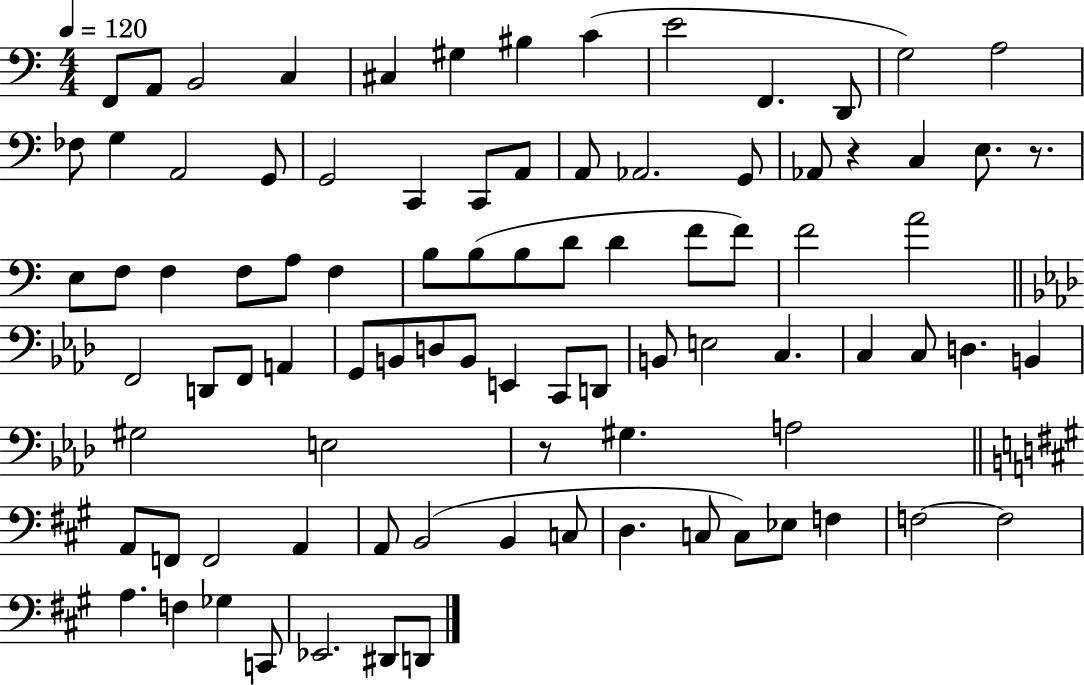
X:1
T:
M:4/4
L:1/8
Q:1/4=120
K:C clef=bass
F,, A,, B,,4 C,2 | ^C,2 ^G,2 ^B,2 (=C2 | E4 F,,3 D,, | G,4) A,4 |
_F, G,2 A,,4 G,, | G,,4 C,,2 C,, A,, | A,, _A,,6 G,, | _A,, z2 C,2 E,3/2 z3/2 |
E, F, F,2 F, A, F,2 | B, (B, B, D D2 F F) | F4 A4 ||
K:Ab clef=bass
F,,4 =D,, F,, =A,,2 | G,, =B,, =D, =B,, =E,,2 C,, =D,, | =B,, =E,4 C,3 | C,2 C, =D,3 =B,,2 |
^G,4 =E,4 | z ^G,3 =A,4 ||
K:A clef=bass
A,, =F,, =F,,4 A,,2 | A,, (B,,4 B,,2 =C, | D,3 =C, =C,) _E, =F,2 | =F,4- =F,4 |
A,3 =F,2 _G,2 =C,, | _E,,6 ^D,, =D,, |]